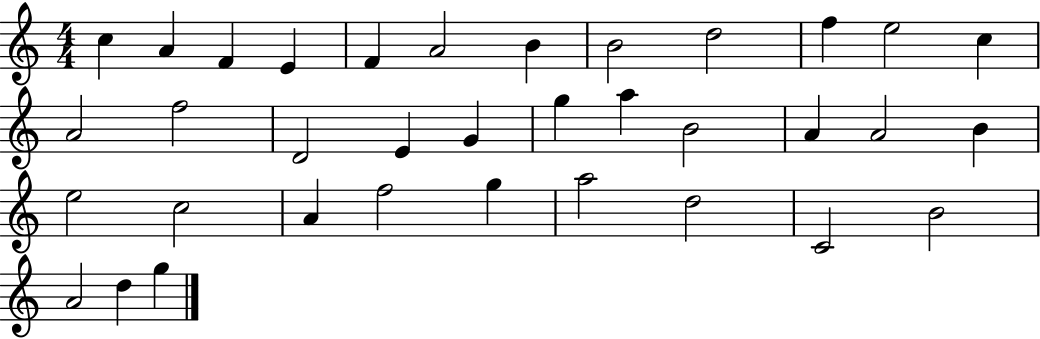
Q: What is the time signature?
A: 4/4